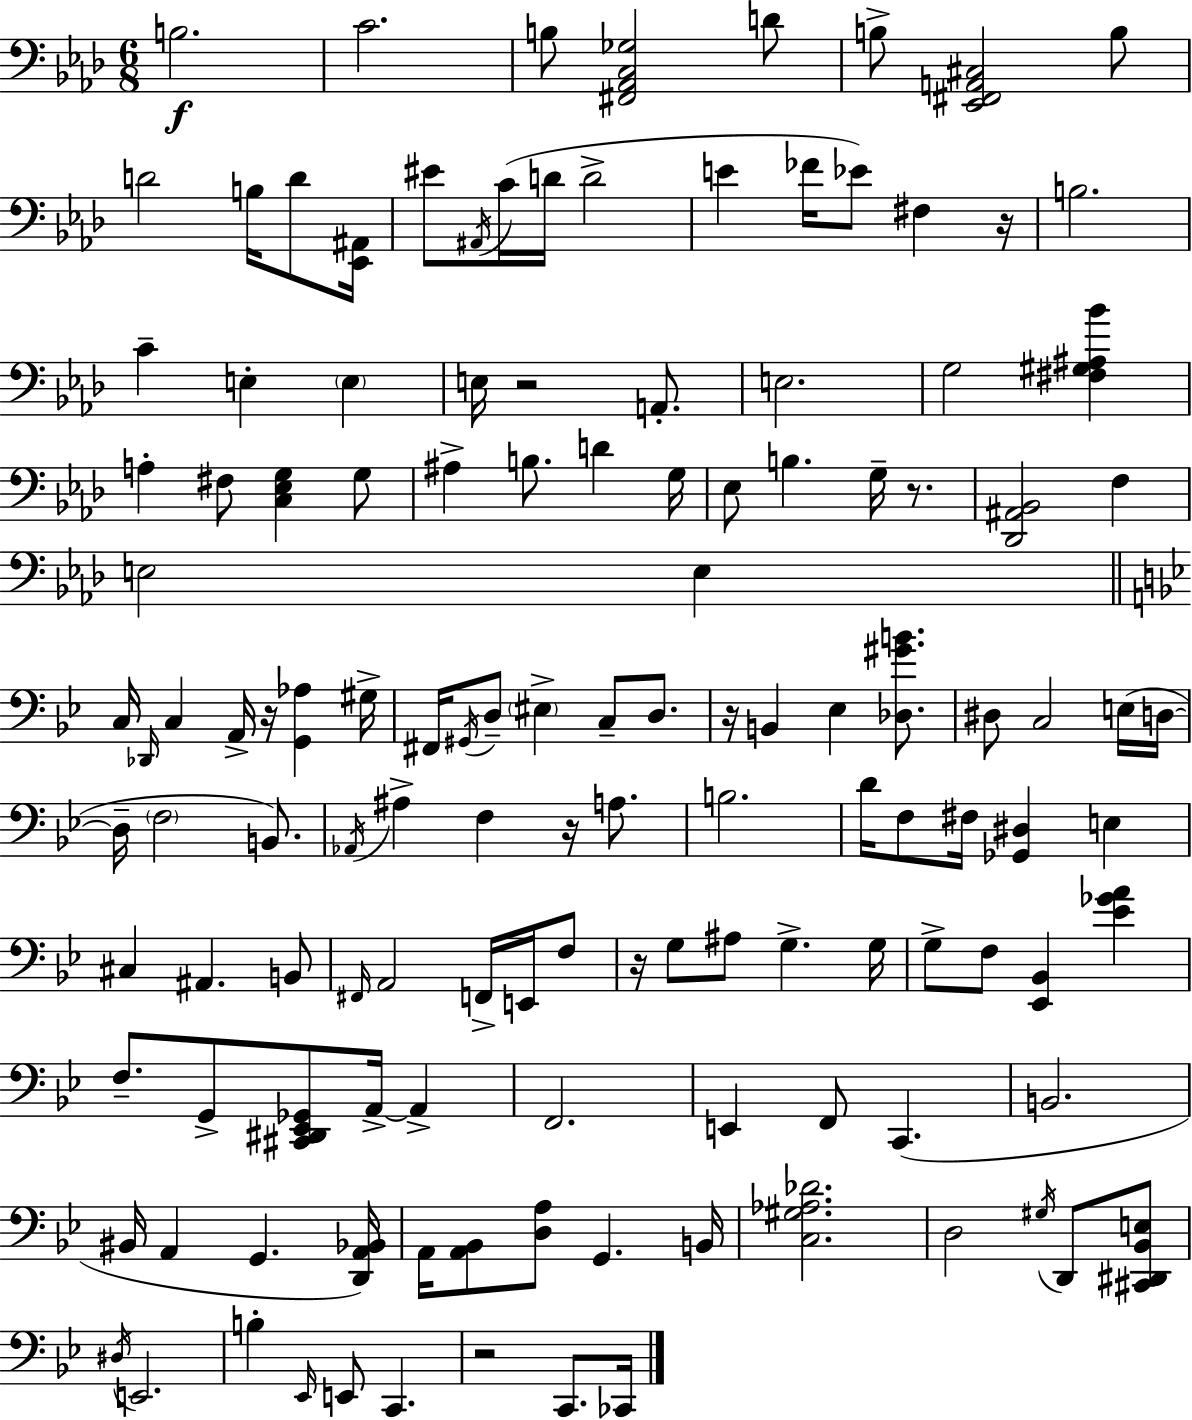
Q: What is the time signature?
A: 6/8